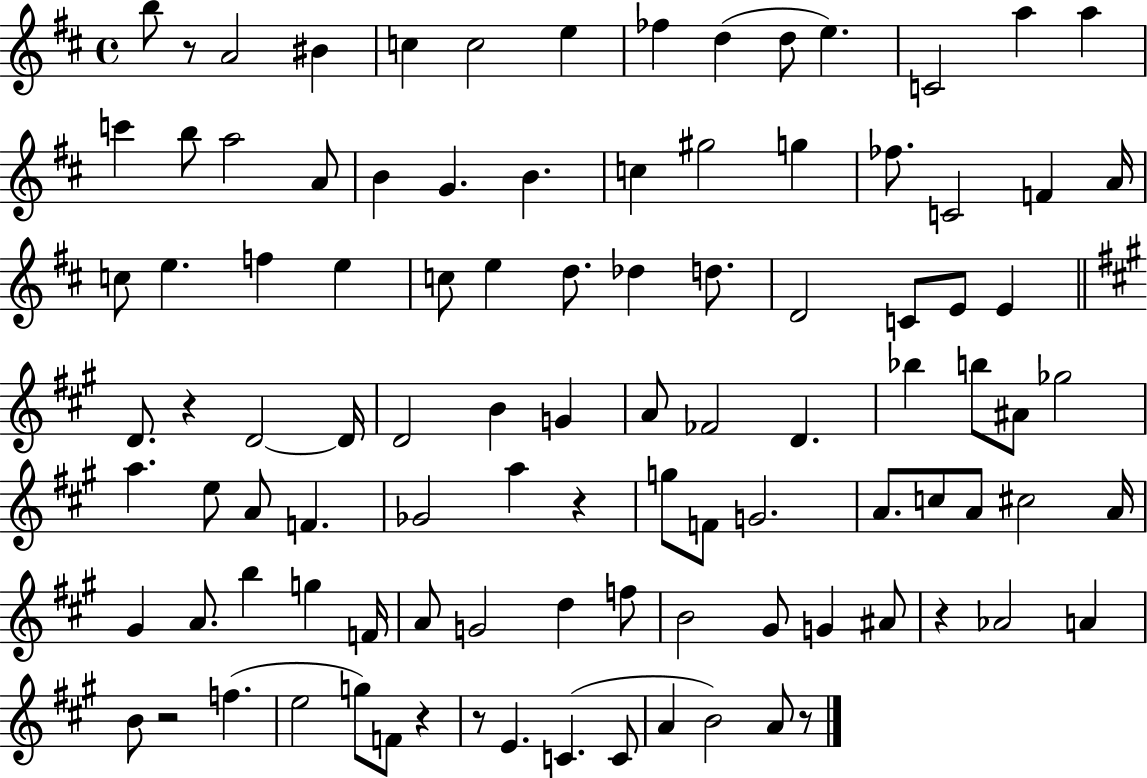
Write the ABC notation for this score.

X:1
T:
M:C
L:1/8
K:D
b z A4 ^B2 | =c2 =c4 e2 | _f2 (d2 d e3) | =C4 a2 a2 |
=c'2 b a4 A | B2 G3 B3 | =c2 ^g4 =g2 | _f3/2 =C4 =F2 A/2 |
=c e3 =f2 e2 | =c e2 d3/2 _d2 =d3/2 | D4 =C E E2 ||
K:A
D3/2 z2 D4- D/2 | D4 B2 =G2 | A _F4 D3 | _b2 =b ^A _g4 |
a3 e A =F3 | _G4 a2 z2 | =g =F =G6 | A3/2 =c A ^c4 A/2 |
G2 A3/2 b2 =g2 =F/2 | A =G4 d2 =f | B4 G =G2 ^A | z2 _A4 =A2 |
B z4 (=f3 | e4 =g) =F z2 | z E3 (=C3 =C | A2 B4) A z |]